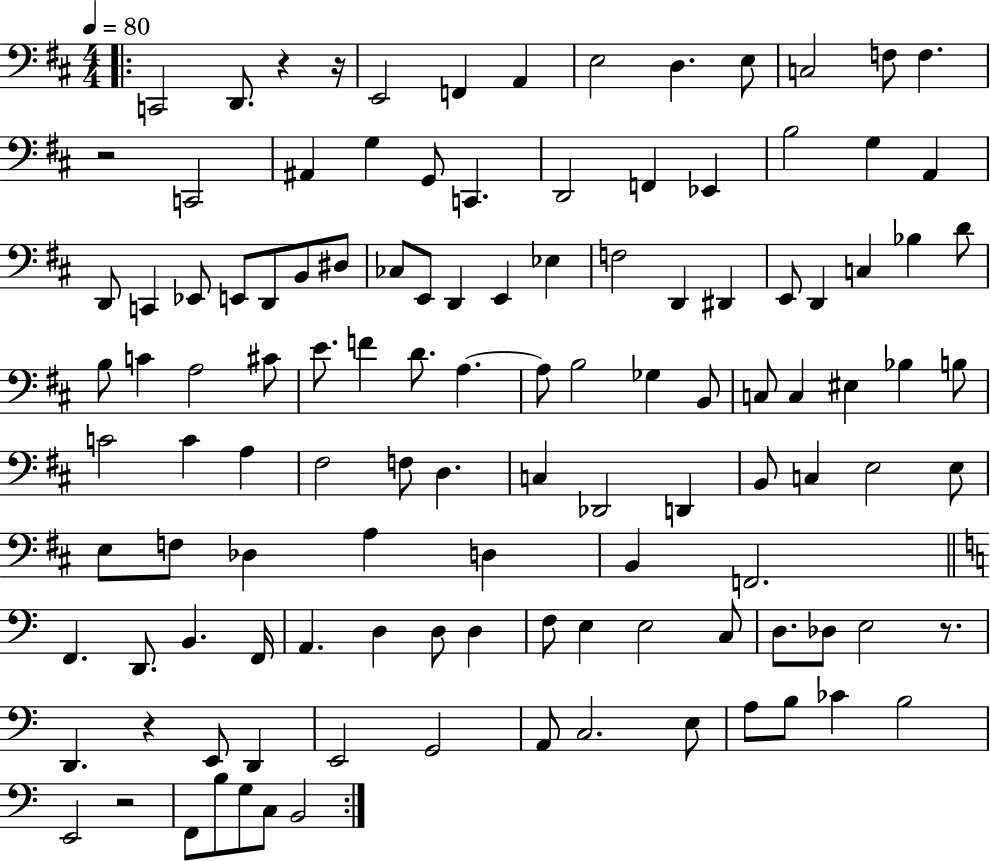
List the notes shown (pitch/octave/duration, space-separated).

C2/h D2/e. R/q R/s E2/h F2/q A2/q E3/h D3/q. E3/e C3/h F3/e F3/q. R/h C2/h A#2/q G3/q G2/e C2/q. D2/h F2/q Eb2/q B3/h G3/q A2/q D2/e C2/q Eb2/e E2/e D2/e B2/e D#3/e Cb3/e E2/e D2/q E2/q Eb3/q F3/h D2/q D#2/q E2/e D2/q C3/q Bb3/q D4/e B3/e C4/q A3/h C#4/e E4/e. F4/q D4/e. A3/q. A3/e B3/h Gb3/q B2/e C3/e C3/q E#3/q Bb3/q B3/e C4/h C4/q A3/q F#3/h F3/e D3/q. C3/q Db2/h D2/q B2/e C3/q E3/h E3/e E3/e F3/e Db3/q A3/q D3/q B2/q F2/h. F2/q. D2/e. B2/q. F2/s A2/q. D3/q D3/e D3/q F3/e E3/q E3/h C3/e D3/e. Db3/e E3/h R/e. D2/q. R/q E2/e D2/q E2/h G2/h A2/e C3/h. E3/e A3/e B3/e Cb4/q B3/h E2/h R/h F2/e B3/e G3/e C3/e B2/h